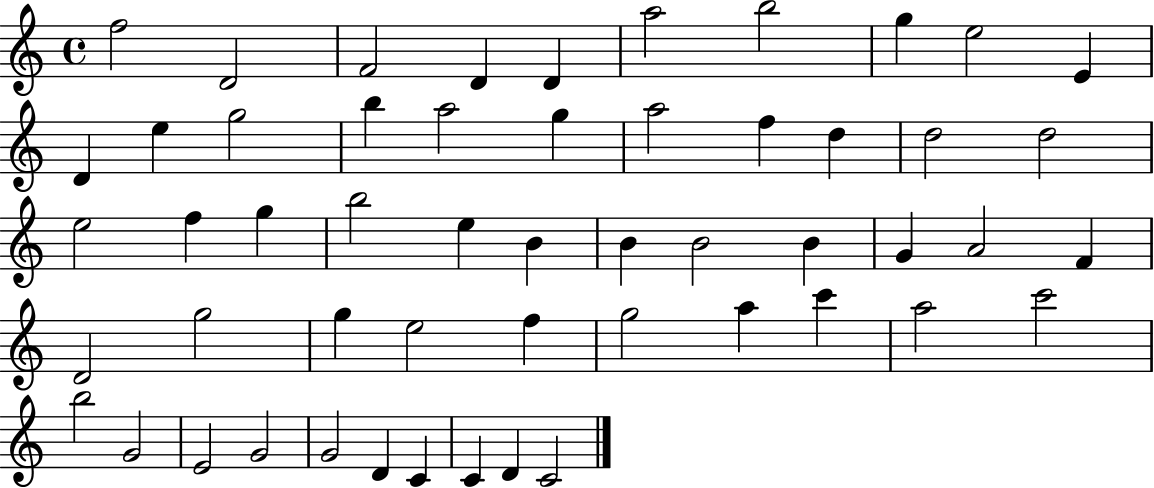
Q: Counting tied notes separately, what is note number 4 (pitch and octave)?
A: D4